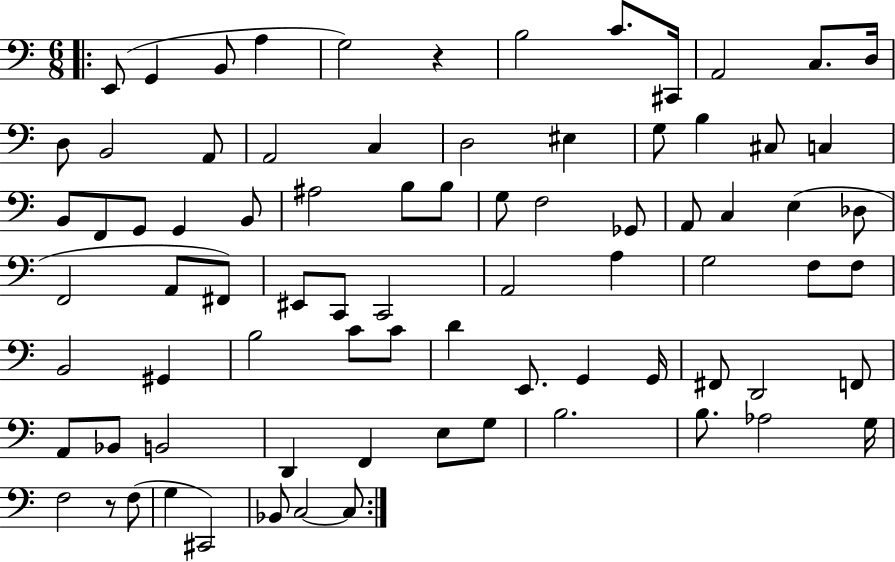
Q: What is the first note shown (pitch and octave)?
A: E2